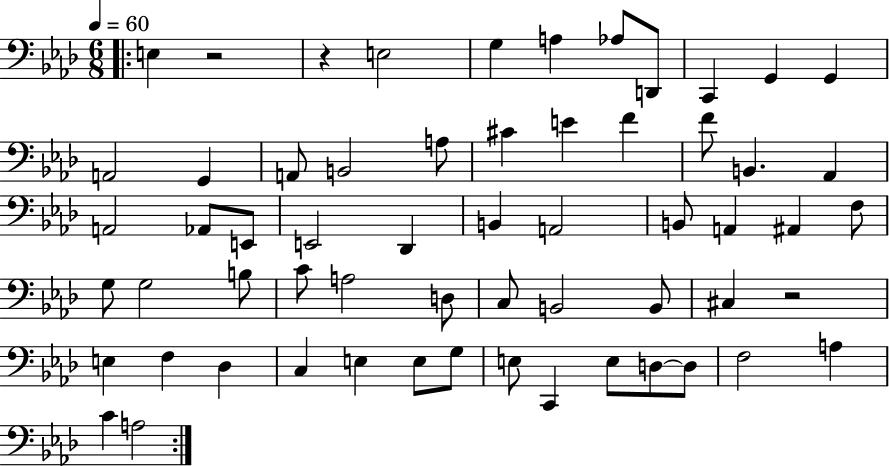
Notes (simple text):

E3/q R/h R/q E3/h G3/q A3/q Ab3/e D2/e C2/q G2/q G2/q A2/h G2/q A2/e B2/h A3/e C#4/q E4/q F4/q F4/e B2/q. Ab2/q A2/h Ab2/e E2/e E2/h Db2/q B2/q A2/h B2/e A2/q A#2/q F3/e G3/e G3/h B3/e C4/e A3/h D3/e C3/e B2/h B2/e C#3/q R/h E3/q F3/q Db3/q C3/q E3/q E3/e G3/e E3/e C2/q E3/e D3/e D3/e F3/h A3/q C4/q A3/h